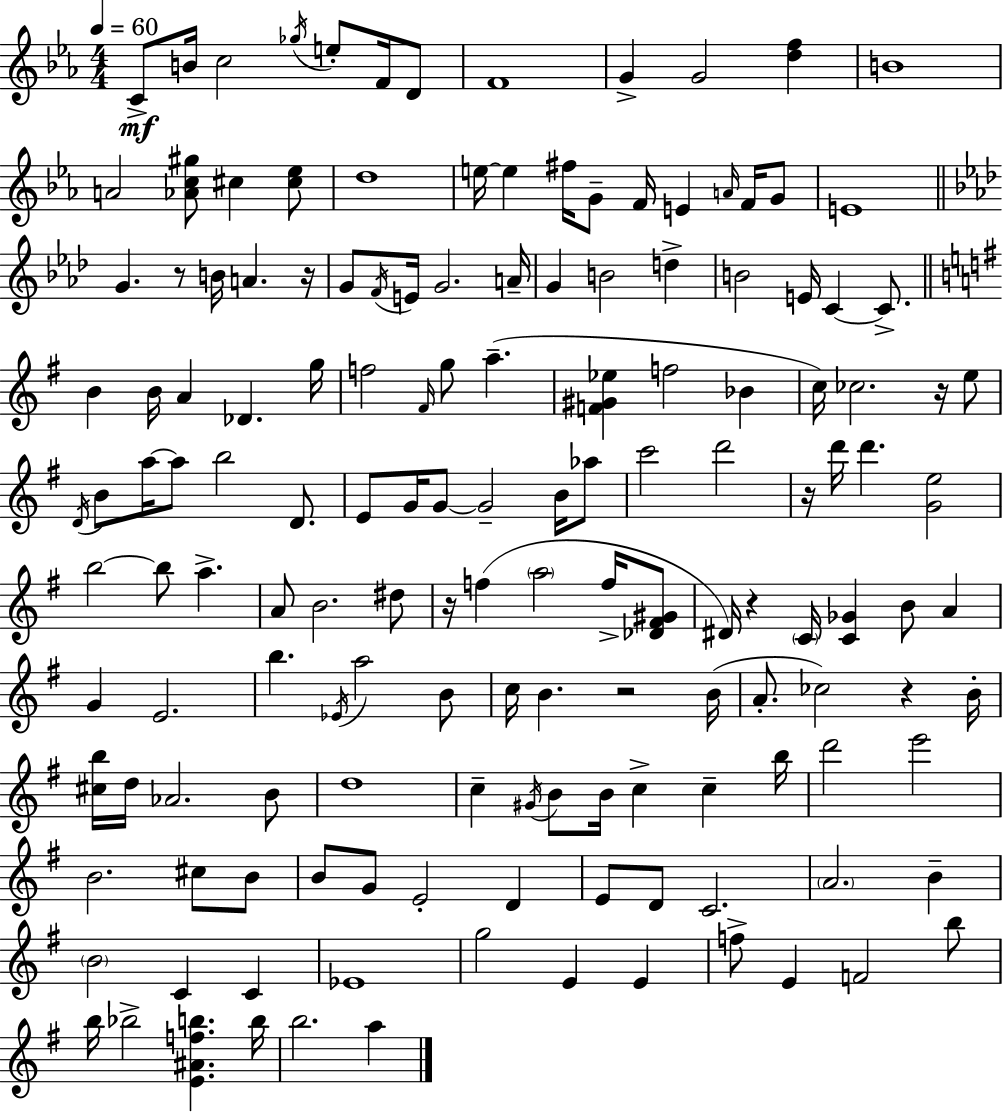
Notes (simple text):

C4/e B4/s C5/h {Gb5/s} E5/e F4/s D4/e F4/w G4/q G4/h [D5,F5]/q B4/w A4/h [Ab4,C5,G#5]/e C#5/q [C#5,Eb5]/e D5/w E5/s E5/q F#5/s G4/e F4/s E4/q {A4/s} F4/s G4/e E4/w G4/q. R/e B4/s A4/q. R/s G4/e {F4/s} E4/s G4/h. A4/s G4/q B4/h D5/q B4/h E4/s C4/q C4/e. B4/q B4/s A4/q Db4/q. G5/s F5/h {F#4/s} G5/e A5/q. [F4,G#4,Eb5]/q F5/h Bb4/q C5/s Cb5/h. R/s E5/e {D4/s} B4/e A5/s A5/e B5/h D4/e. E4/e G4/s G4/e G4/h B4/s Ab5/e C6/h D6/h R/s D6/s D6/q. [G4,E5]/h B5/h B5/e A5/q. A4/e B4/h. D#5/e R/s F5/q A5/h F5/s [Db4,F#4,G#4]/e D#4/s R/q C4/s [C4,Gb4]/q B4/e A4/q G4/q E4/h. B5/q. {Eb4/s} A5/h B4/e C5/s B4/q. R/h B4/s A4/e. Cb5/h R/q B4/s [C#5,B5]/s D5/s Ab4/h. B4/e D5/w C5/q {G#4/s} B4/e B4/s C5/q C5/q B5/s D6/h E6/h B4/h. C#5/e B4/e B4/e G4/e E4/h D4/q E4/e D4/e C4/h. A4/h. B4/q B4/h C4/q C4/q Eb4/w G5/h E4/q E4/q F5/e E4/q F4/h B5/e B5/s Bb5/h [E4,A#4,F5,B5]/q. B5/s B5/h. A5/q